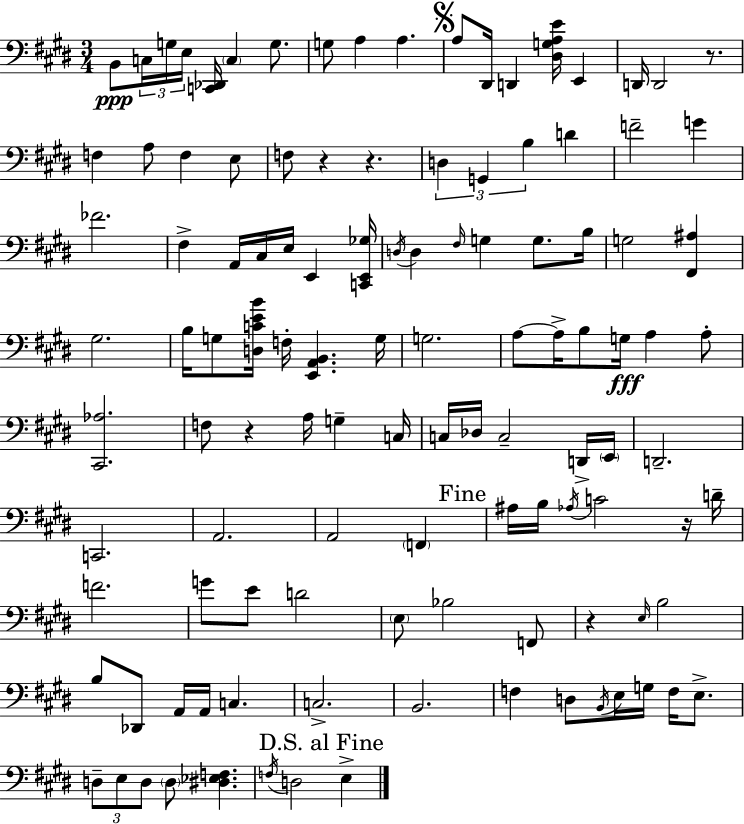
X:1
T:
M:3/4
L:1/8
K:E clef=bass
!ppp!B,, (3=C,/2 =G,/2 E,/2 [=C,,_D,,]/2 =C,2 =G,3/2 | =G, A,2 A,3 !segno!| A, D,,/2 =D,,2 [^D,=G,A,E]/2 E,,2 | =D,,/2 =D,,4 z3/2 |
=F,2 A, =F,2 E, | =F, z2 z3 | (3=D,2 =G,,2 B,2 =D2 | !tenuto!=F4 =G2 |
_F6 | !accent!F,2 A,,/2 C,/2 E,/2 E,,2 [=C,,E,,_G,]/2 | {/=D,/2} =D,2 {F,/2} =G,2 =G,3/2 B,/2 | =G,4 [F,,^A,]2 |
G,6 | B,/2 =G, [=D,=CEB]/2 .=F,/2 [E,,A,,B,,]3 =G,/2 | =G,6 | A,- !accent!A,/2 B, !fff!=G,/2 A,2 .A, |
[C,,_A,]6 | =F, z2 A,/2 !tenuto!=G,2 =C,/2 | =C,/2 _D,/2 !tenuto!=C,4 !accent!=D,,/2 E,,/2 | !tenuto!=D,,6 |
=C,,6 | A,,6 | A,,4 =F,,2 "^Fine"| ^A,/2 B,/2 {/_A,/2} =C4 z/2 !tenuto!=D/2 |
=F6 | =G E =D4 | E, _B,4 =F,, | z2 {E,/2} B,4 |
B, _D,, A,,/2 A,,/2 =C,3 | !accent!=C,6 | B,,6 | =F,2 =D, {/B,,/2} E,/2 =G,/2 =F,/2 !accent!E,3/2 |
(3!tenuto!=D, E, =D, =D, [^D,_E,=F,]3 | {/=F,/2} =D,4 !accent!E,2 "^D.S. al Fine"|]